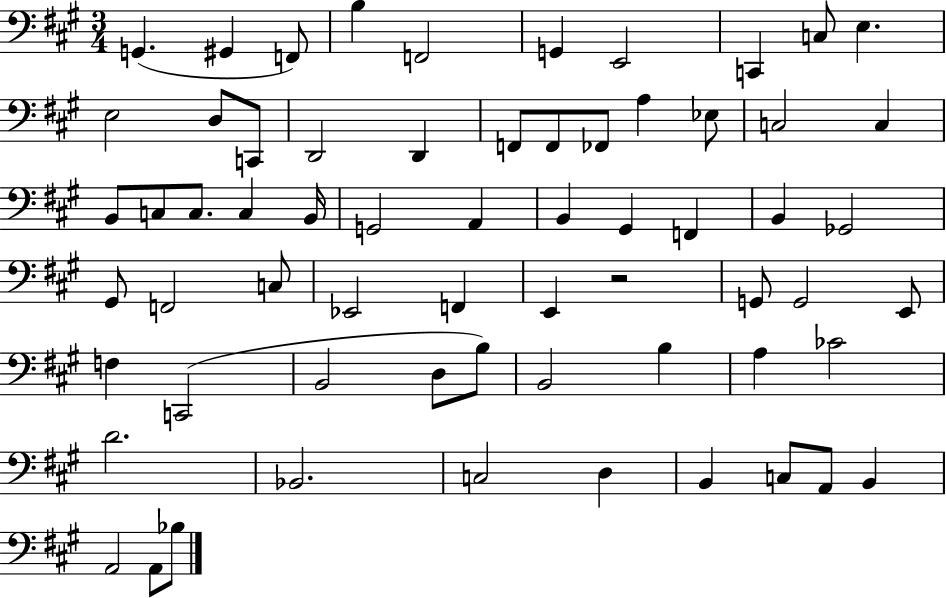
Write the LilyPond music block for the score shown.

{
  \clef bass
  \numericTimeSignature
  \time 3/4
  \key a \major
  g,4.( gis,4 f,8) | b4 f,2 | g,4 e,2 | c,4 c8 e4. | \break e2 d8 c,8 | d,2 d,4 | f,8 f,8 fes,8 a4 ees8 | c2 c4 | \break b,8 c8 c8. c4 b,16 | g,2 a,4 | b,4 gis,4 f,4 | b,4 ges,2 | \break gis,8 f,2 c8 | ees,2 f,4 | e,4 r2 | g,8 g,2 e,8 | \break f4 c,2( | b,2 d8 b8) | b,2 b4 | a4 ces'2 | \break d'2. | bes,2. | c2 d4 | b,4 c8 a,8 b,4 | \break a,2 a,8 bes8 | \bar "|."
}